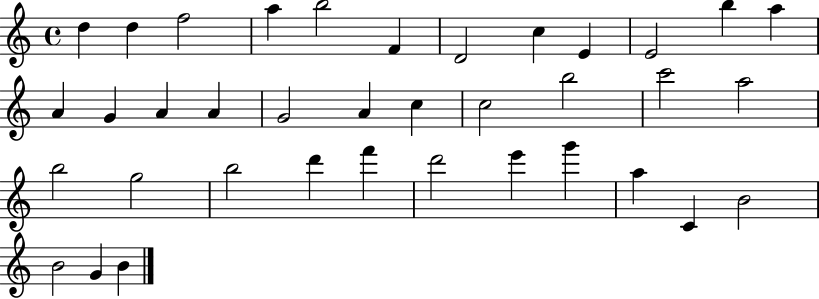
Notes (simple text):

D5/q D5/q F5/h A5/q B5/h F4/q D4/h C5/q E4/q E4/h B5/q A5/q A4/q G4/q A4/q A4/q G4/h A4/q C5/q C5/h B5/h C6/h A5/h B5/h G5/h B5/h D6/q F6/q D6/h E6/q G6/q A5/q C4/q B4/h B4/h G4/q B4/q